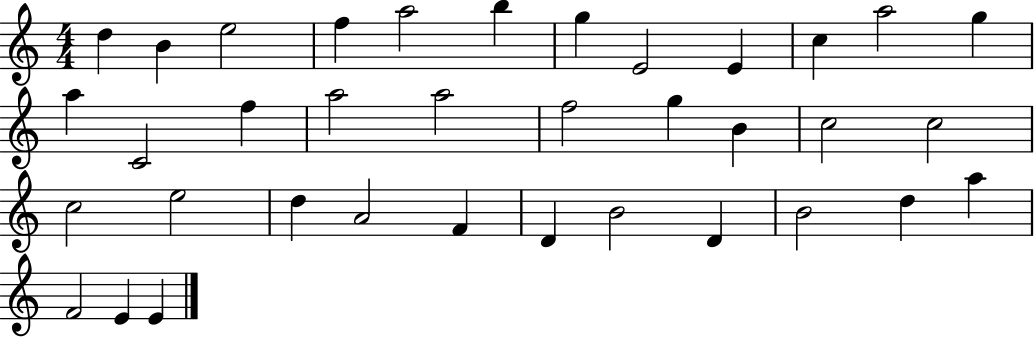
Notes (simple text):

D5/q B4/q E5/h F5/q A5/h B5/q G5/q E4/h E4/q C5/q A5/h G5/q A5/q C4/h F5/q A5/h A5/h F5/h G5/q B4/q C5/h C5/h C5/h E5/h D5/q A4/h F4/q D4/q B4/h D4/q B4/h D5/q A5/q F4/h E4/q E4/q